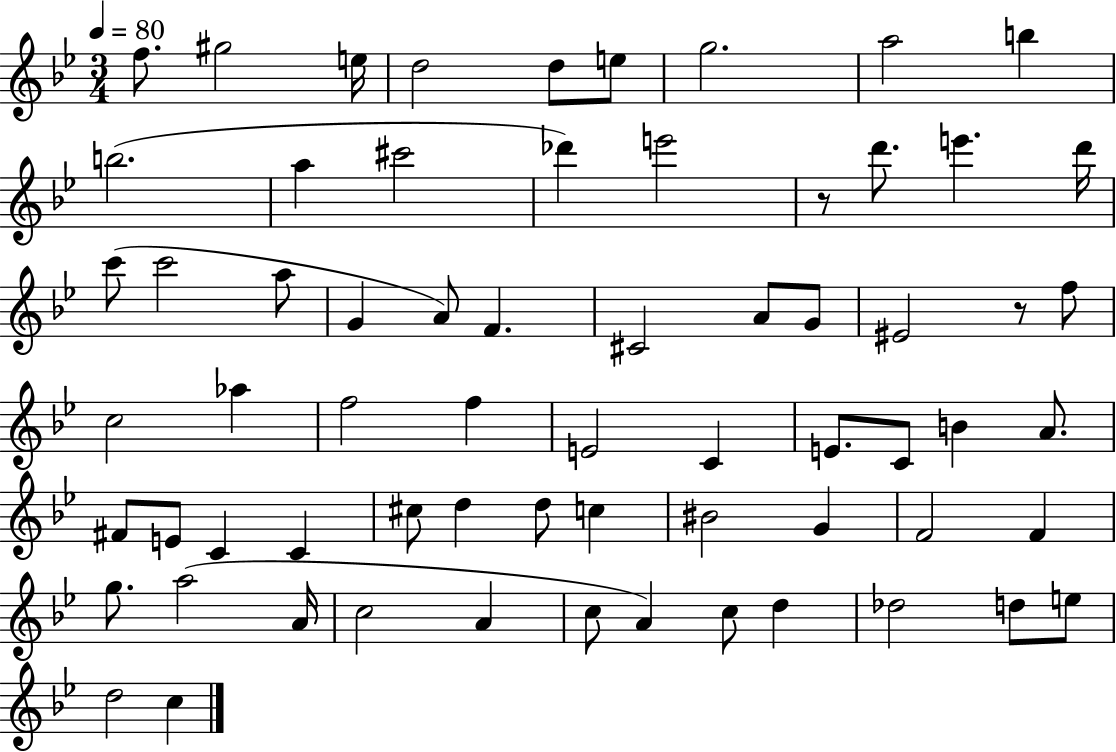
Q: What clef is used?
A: treble